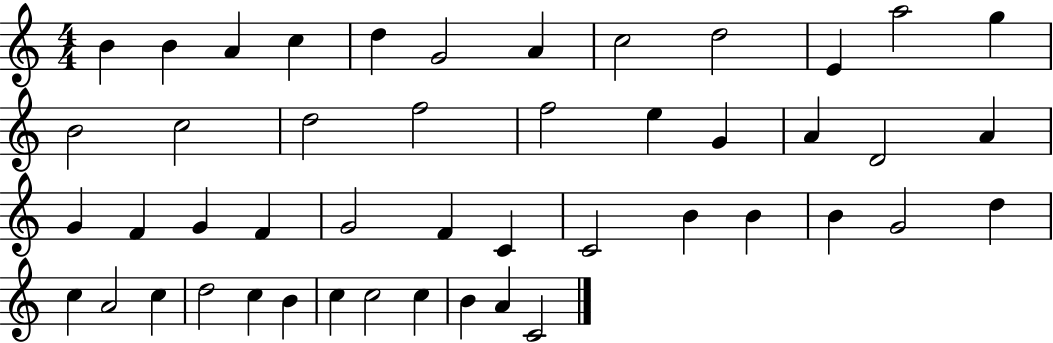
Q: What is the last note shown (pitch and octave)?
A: C4